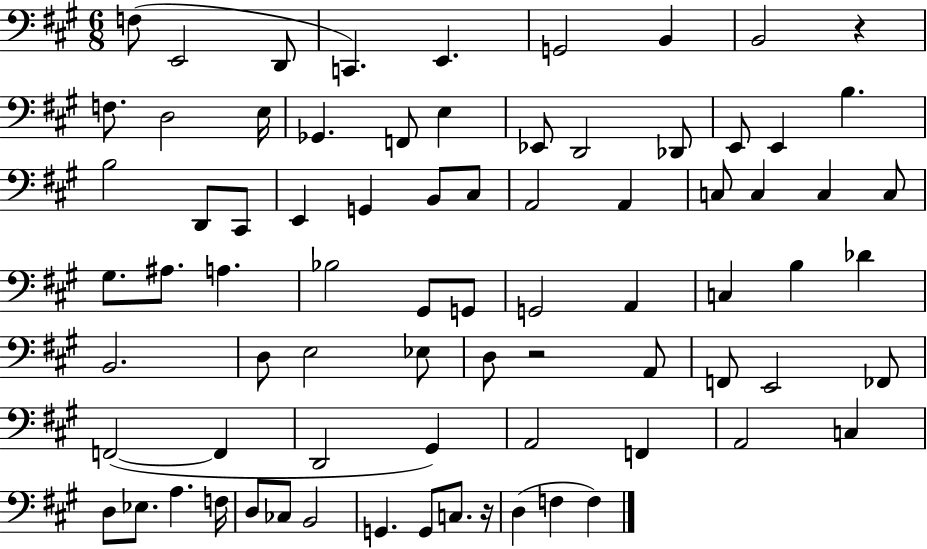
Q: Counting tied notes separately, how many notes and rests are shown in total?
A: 77